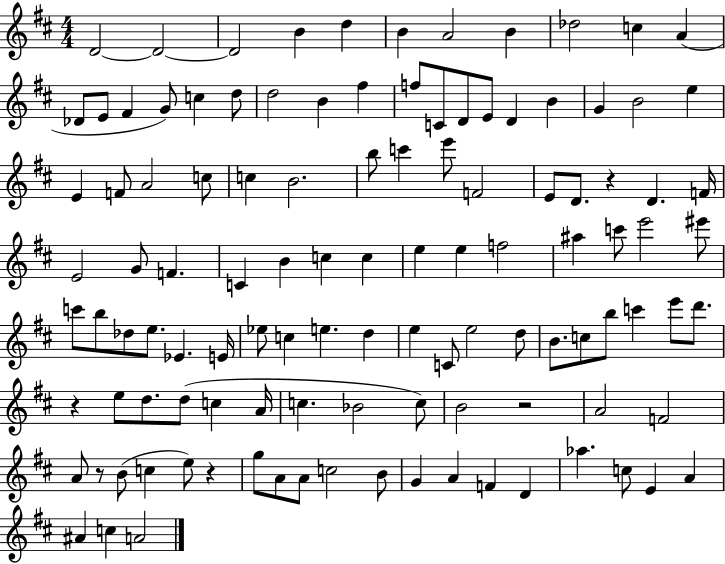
{
  \clef treble
  \numericTimeSignature
  \time 4/4
  \key d \major
  d'2~ d'2~ | d'2 b'4 d''4 | b'4 a'2 b'4 | des''2 c''4 a'4( | \break des'8 e'8 fis'4 g'8) c''4 d''8 | d''2 b'4 fis''4 | f''8 c'8 d'8 e'8 d'4 b'4 | g'4 b'2 e''4 | \break e'4 f'8 a'2 c''8 | c''4 b'2. | b''8 c'''4 e'''8 f'2 | e'8 d'8. r4 d'4. f'16 | \break e'2 g'8 f'4. | c'4 b'4 c''4 c''4 | e''4 e''4 f''2 | ais''4 c'''8 e'''2 eis'''8 | \break c'''8 b''8 des''8 e''8. ees'4. e'16 | ees''8 c''4 e''4. d''4 | e''4 c'8 e''2 d''8 | b'8. c''8 b''8 c'''4 e'''8 d'''8. | \break r4 e''8 d''8. d''8( c''4 a'16 | c''4. bes'2 c''8) | b'2 r2 | a'2 f'2 | \break a'8 r8 b'8( c''4 e''8) r4 | g''8 a'8 a'8 c''2 b'8 | g'4 a'4 f'4 d'4 | aes''4. c''8 e'4 a'4 | \break ais'4 c''4 a'2 | \bar "|."
}